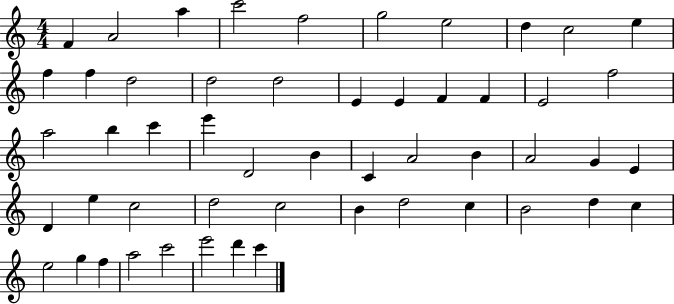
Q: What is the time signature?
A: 4/4